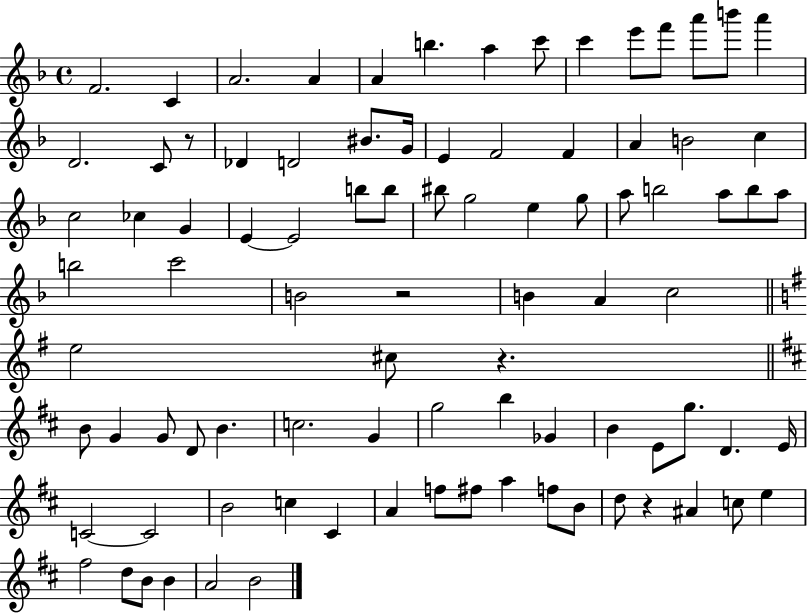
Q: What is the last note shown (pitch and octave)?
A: B4